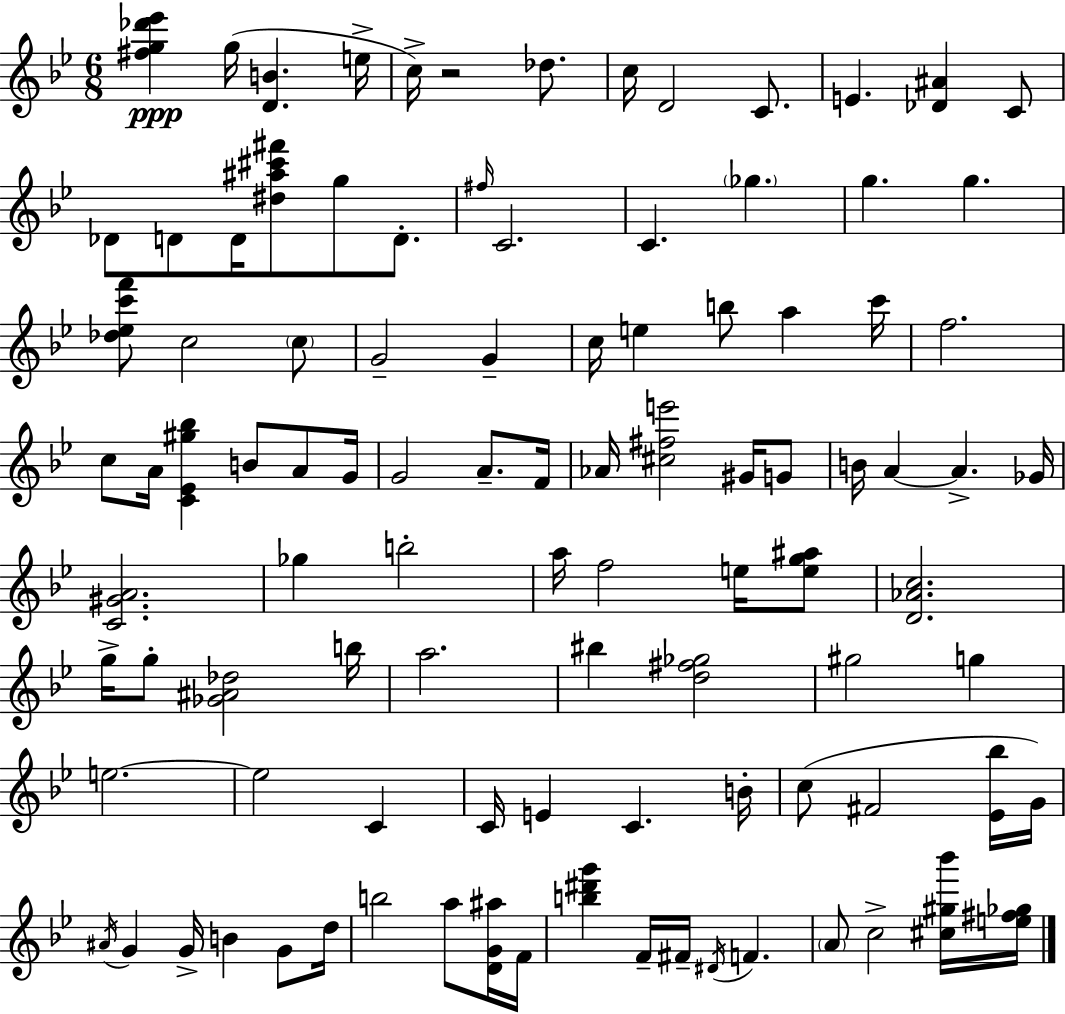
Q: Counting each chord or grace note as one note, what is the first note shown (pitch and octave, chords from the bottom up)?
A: [F#5,G5,Db6,Eb6]